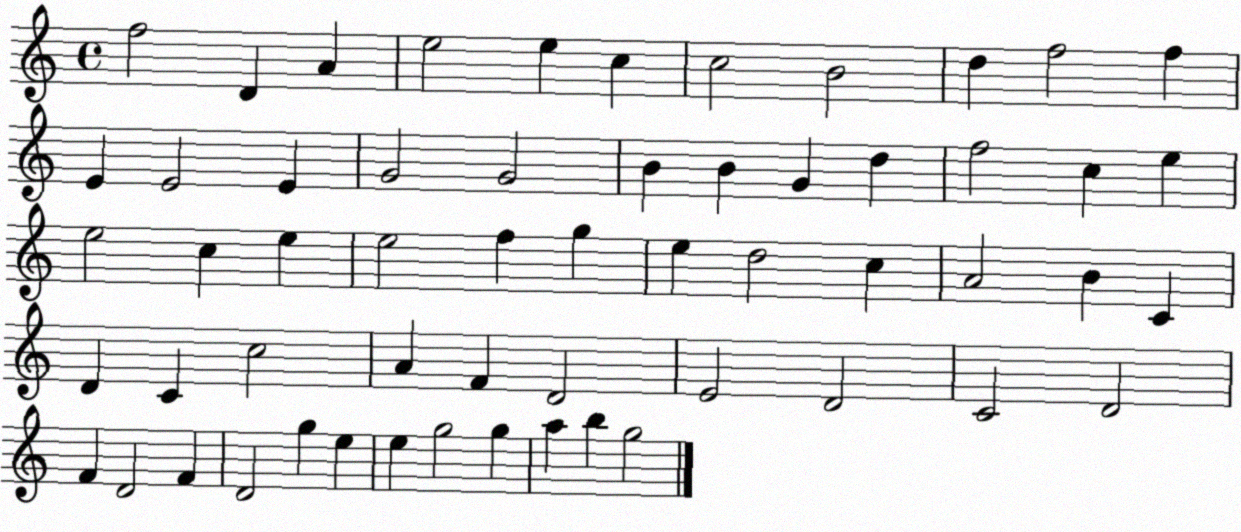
X:1
T:
M:C
L:1/8
K:C
f4 D2 A2 | e4 e2 c2 | c4 B4 | d2 f4 f2 |
E2 E4 E2 | G4 G4 | B2 B2 G2 d2 | f4 c2 e2 |
e4 c2 e2 | e4 f2 g2 | e2 d4 c2 | A4 B2 C2 |
D2 C2 c4 | A2 F2 D4 | E4 D4 | C4 D4 |
F2 D4 F2 | D4 g2 e2 | e2 g4 g2 | a2 b2 g4 |]